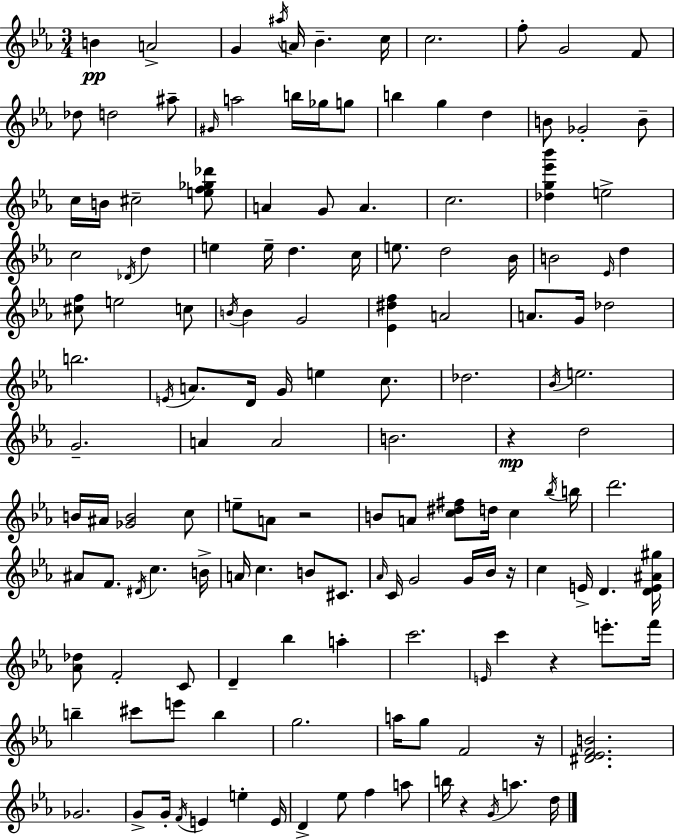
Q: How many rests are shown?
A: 6